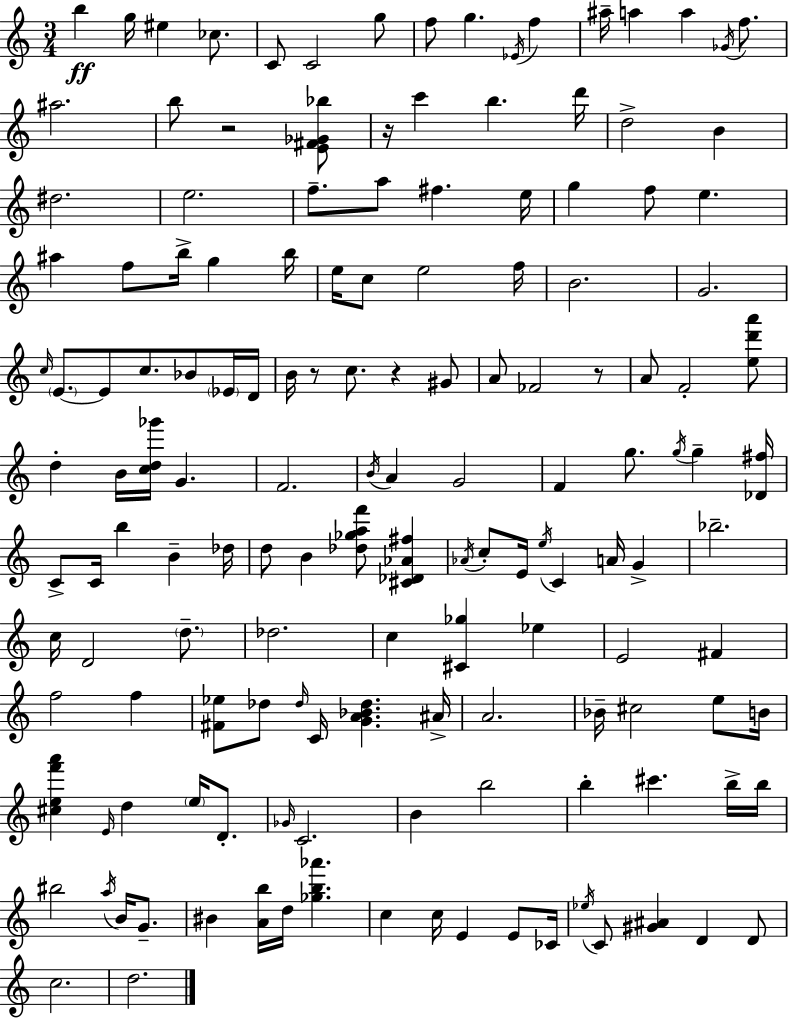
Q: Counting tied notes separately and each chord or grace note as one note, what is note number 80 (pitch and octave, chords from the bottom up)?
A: [Db5,Gb5,A5,F6]